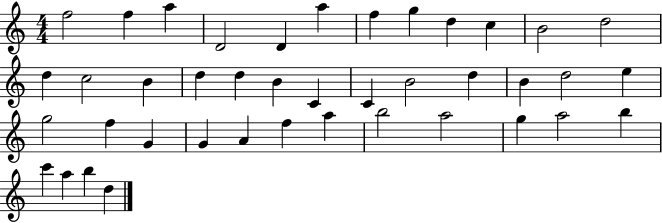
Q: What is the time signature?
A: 4/4